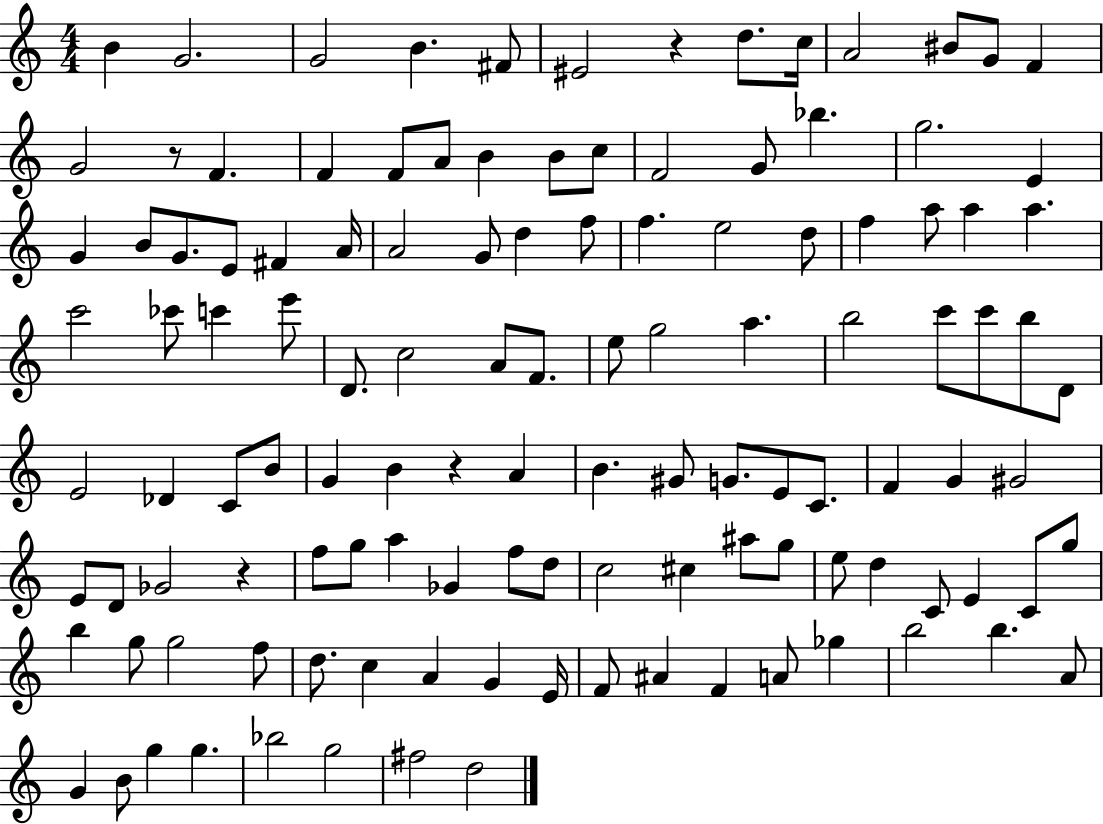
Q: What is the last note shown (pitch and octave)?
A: D5